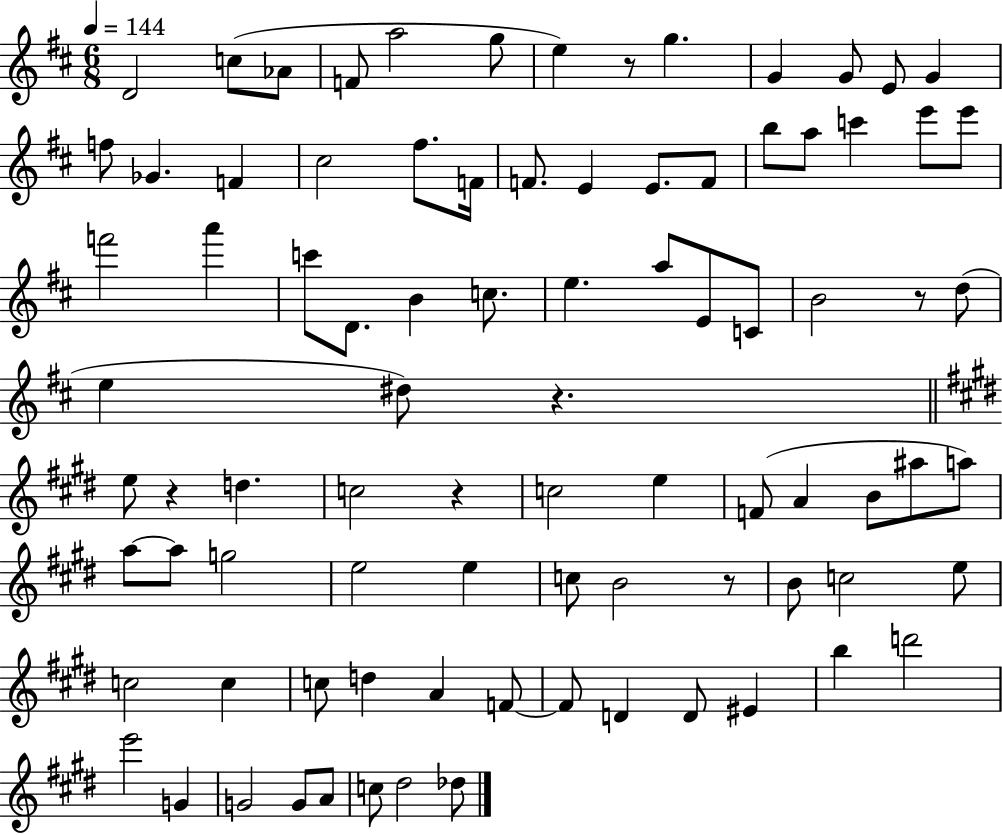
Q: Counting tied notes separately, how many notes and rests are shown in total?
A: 87